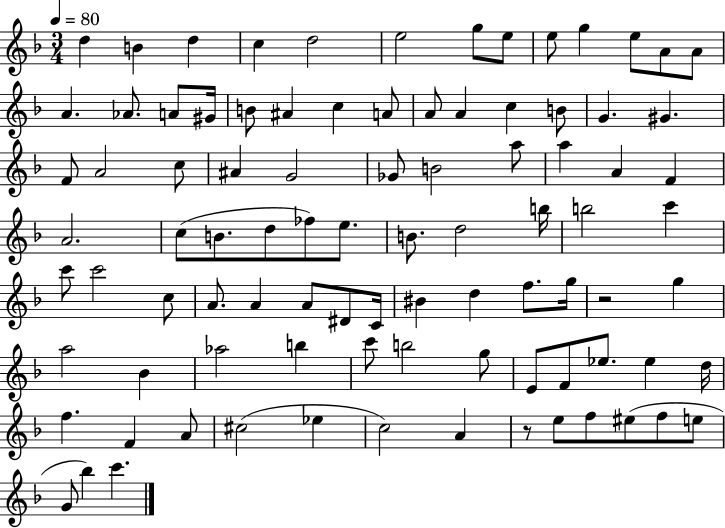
D5/q B4/q D5/q C5/q D5/h E5/h G5/e E5/e E5/e G5/q E5/e A4/e A4/e A4/q. Ab4/e. A4/e G#4/s B4/e A#4/q C5/q A4/e A4/e A4/q C5/q B4/e G4/q. G#4/q. F4/e A4/h C5/e A#4/q G4/h Gb4/e B4/h A5/e A5/q A4/q F4/q A4/h. C5/e B4/e. D5/e Fb5/e E5/e. B4/e. D5/h B5/s B5/h C6/q C6/e C6/h C5/e A4/e. A4/q A4/e D#4/e C4/s B#4/q D5/q F5/e. G5/s R/h G5/q A5/h Bb4/q Ab5/h B5/q C6/e B5/h G5/e E4/e F4/e Eb5/e. Eb5/q D5/s F5/q. F4/q A4/e C#5/h Eb5/q C5/h A4/q R/e E5/e F5/e E#5/e F5/e E5/e G4/e Bb5/q C6/q.